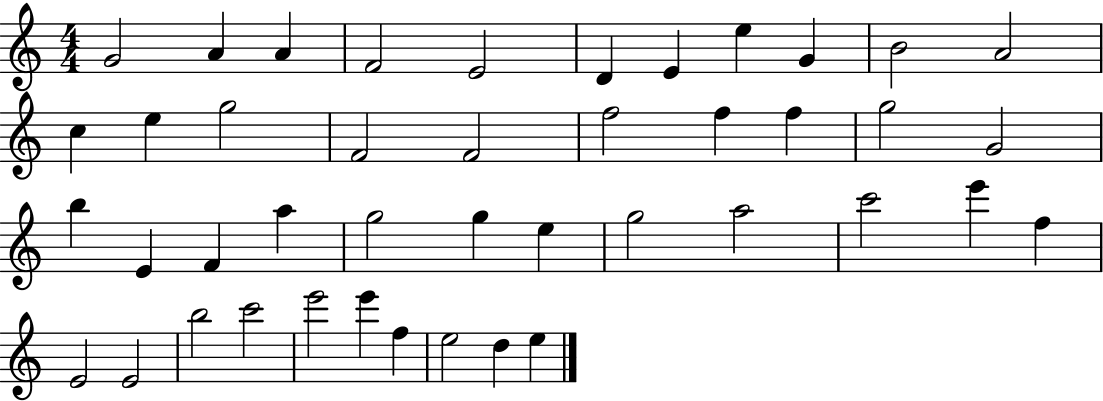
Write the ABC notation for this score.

X:1
T:
M:4/4
L:1/8
K:C
G4 A2 A2 | F4 E4 | D2 E2 e2 G2 | B4 A4 |
c2 e2 g4 | F4 F4 | f4 f2 f2 | g4 G4 |
b2 E2 F2 a2 | g4 g2 e2 | g4 a4 | c'4 e'2 f2 |
E4 E4 | b4 c'4 | e'4 e'2 f2 | e4 d2 e2 |]